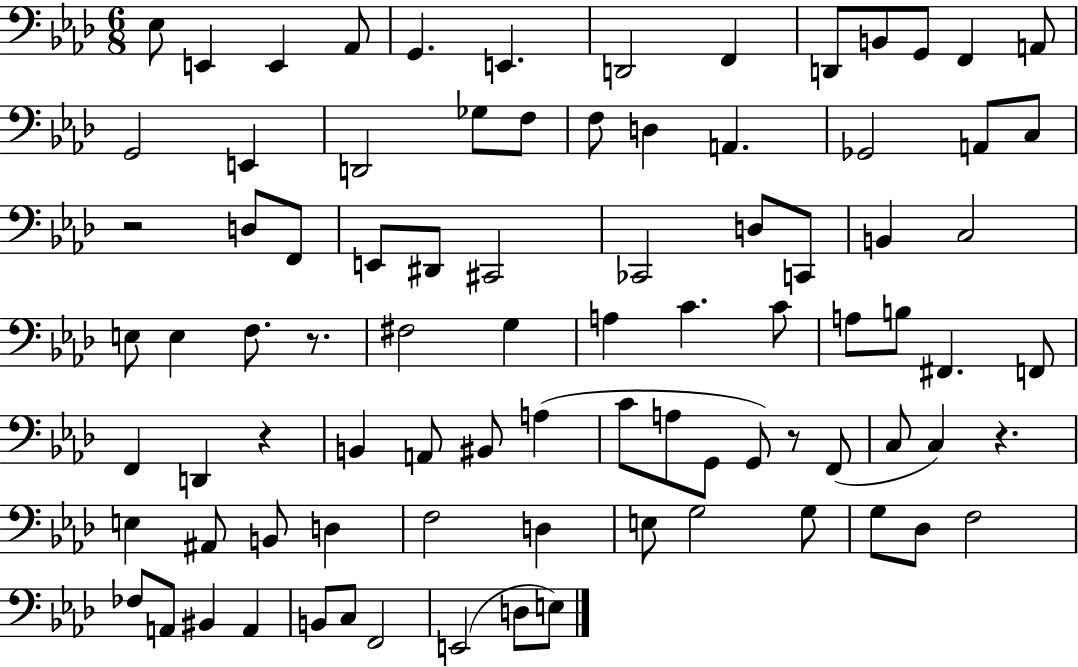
X:1
T:
M:6/8
L:1/8
K:Ab clef=bass
E, =E,,2 =E,,2 A,, | G,,3 =E,,3 | =D,,4 F,,2 | =D,, =B,, G,, F,,2 =A,, |
G,,4 =E,,2 | =D,,4 _G, F, | F, =D,2 =A,,3 | _G,,4 =A,, C, |
z4 =D, F,, | =E,, ^D,, ^C,,4 | _C,,4 =D, =C,, | =B,,2 C,4 |
=E, =E,2 F,3/2 z3/2 | ^F,4 G,2 | =A,2 C3 C | =A, =B, ^F,,3 =F,, |
F,,2 =D,,2 z2 | =B,,2 =A,, ^B,, (=A,2 | C =A, G,, G,,) z (F,, | C, C,2) z3 |
=E,2 ^A,, =B,, =D,2 | F,4 =D,2 | =E, G,4 G, | G, D, F,4 |
_F, =A,, ^B,,2 =A,,2 | =B,, C, F,,4 | (=E,,4 =D, =E,) |]